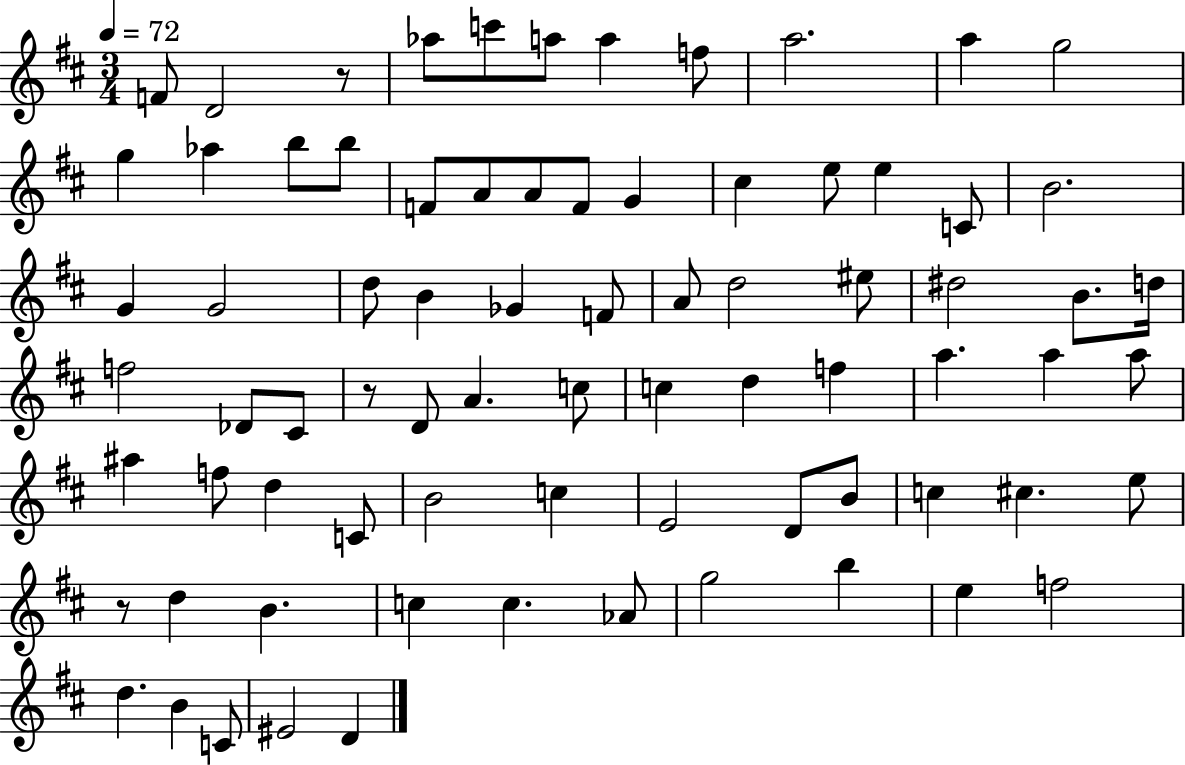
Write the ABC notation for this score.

X:1
T:
M:3/4
L:1/8
Q:1/4=72
K:D
=F D4 z | _a =c' =a =a2 =f | a6 | a2 g4 |
g2 _a2 b b | =F A A =F G2 | c2 e e2 =C | B6 |
G2 G4 | d B2 _G2 =F | A d4 ^e | ^d4 B3/2 =d/2 |
=f4 _D C | z D A3 =c | =c2 d2 =f2 | a3 a2 a |
^a2 =f d2 =C | B4 =c2 | E4 D B | =c2 ^c3 e |
z d2 B3 | =c2 =c3 _A | g4 b2 | e2 =f4 |
d3 B2 =C | ^E4 D2 |]